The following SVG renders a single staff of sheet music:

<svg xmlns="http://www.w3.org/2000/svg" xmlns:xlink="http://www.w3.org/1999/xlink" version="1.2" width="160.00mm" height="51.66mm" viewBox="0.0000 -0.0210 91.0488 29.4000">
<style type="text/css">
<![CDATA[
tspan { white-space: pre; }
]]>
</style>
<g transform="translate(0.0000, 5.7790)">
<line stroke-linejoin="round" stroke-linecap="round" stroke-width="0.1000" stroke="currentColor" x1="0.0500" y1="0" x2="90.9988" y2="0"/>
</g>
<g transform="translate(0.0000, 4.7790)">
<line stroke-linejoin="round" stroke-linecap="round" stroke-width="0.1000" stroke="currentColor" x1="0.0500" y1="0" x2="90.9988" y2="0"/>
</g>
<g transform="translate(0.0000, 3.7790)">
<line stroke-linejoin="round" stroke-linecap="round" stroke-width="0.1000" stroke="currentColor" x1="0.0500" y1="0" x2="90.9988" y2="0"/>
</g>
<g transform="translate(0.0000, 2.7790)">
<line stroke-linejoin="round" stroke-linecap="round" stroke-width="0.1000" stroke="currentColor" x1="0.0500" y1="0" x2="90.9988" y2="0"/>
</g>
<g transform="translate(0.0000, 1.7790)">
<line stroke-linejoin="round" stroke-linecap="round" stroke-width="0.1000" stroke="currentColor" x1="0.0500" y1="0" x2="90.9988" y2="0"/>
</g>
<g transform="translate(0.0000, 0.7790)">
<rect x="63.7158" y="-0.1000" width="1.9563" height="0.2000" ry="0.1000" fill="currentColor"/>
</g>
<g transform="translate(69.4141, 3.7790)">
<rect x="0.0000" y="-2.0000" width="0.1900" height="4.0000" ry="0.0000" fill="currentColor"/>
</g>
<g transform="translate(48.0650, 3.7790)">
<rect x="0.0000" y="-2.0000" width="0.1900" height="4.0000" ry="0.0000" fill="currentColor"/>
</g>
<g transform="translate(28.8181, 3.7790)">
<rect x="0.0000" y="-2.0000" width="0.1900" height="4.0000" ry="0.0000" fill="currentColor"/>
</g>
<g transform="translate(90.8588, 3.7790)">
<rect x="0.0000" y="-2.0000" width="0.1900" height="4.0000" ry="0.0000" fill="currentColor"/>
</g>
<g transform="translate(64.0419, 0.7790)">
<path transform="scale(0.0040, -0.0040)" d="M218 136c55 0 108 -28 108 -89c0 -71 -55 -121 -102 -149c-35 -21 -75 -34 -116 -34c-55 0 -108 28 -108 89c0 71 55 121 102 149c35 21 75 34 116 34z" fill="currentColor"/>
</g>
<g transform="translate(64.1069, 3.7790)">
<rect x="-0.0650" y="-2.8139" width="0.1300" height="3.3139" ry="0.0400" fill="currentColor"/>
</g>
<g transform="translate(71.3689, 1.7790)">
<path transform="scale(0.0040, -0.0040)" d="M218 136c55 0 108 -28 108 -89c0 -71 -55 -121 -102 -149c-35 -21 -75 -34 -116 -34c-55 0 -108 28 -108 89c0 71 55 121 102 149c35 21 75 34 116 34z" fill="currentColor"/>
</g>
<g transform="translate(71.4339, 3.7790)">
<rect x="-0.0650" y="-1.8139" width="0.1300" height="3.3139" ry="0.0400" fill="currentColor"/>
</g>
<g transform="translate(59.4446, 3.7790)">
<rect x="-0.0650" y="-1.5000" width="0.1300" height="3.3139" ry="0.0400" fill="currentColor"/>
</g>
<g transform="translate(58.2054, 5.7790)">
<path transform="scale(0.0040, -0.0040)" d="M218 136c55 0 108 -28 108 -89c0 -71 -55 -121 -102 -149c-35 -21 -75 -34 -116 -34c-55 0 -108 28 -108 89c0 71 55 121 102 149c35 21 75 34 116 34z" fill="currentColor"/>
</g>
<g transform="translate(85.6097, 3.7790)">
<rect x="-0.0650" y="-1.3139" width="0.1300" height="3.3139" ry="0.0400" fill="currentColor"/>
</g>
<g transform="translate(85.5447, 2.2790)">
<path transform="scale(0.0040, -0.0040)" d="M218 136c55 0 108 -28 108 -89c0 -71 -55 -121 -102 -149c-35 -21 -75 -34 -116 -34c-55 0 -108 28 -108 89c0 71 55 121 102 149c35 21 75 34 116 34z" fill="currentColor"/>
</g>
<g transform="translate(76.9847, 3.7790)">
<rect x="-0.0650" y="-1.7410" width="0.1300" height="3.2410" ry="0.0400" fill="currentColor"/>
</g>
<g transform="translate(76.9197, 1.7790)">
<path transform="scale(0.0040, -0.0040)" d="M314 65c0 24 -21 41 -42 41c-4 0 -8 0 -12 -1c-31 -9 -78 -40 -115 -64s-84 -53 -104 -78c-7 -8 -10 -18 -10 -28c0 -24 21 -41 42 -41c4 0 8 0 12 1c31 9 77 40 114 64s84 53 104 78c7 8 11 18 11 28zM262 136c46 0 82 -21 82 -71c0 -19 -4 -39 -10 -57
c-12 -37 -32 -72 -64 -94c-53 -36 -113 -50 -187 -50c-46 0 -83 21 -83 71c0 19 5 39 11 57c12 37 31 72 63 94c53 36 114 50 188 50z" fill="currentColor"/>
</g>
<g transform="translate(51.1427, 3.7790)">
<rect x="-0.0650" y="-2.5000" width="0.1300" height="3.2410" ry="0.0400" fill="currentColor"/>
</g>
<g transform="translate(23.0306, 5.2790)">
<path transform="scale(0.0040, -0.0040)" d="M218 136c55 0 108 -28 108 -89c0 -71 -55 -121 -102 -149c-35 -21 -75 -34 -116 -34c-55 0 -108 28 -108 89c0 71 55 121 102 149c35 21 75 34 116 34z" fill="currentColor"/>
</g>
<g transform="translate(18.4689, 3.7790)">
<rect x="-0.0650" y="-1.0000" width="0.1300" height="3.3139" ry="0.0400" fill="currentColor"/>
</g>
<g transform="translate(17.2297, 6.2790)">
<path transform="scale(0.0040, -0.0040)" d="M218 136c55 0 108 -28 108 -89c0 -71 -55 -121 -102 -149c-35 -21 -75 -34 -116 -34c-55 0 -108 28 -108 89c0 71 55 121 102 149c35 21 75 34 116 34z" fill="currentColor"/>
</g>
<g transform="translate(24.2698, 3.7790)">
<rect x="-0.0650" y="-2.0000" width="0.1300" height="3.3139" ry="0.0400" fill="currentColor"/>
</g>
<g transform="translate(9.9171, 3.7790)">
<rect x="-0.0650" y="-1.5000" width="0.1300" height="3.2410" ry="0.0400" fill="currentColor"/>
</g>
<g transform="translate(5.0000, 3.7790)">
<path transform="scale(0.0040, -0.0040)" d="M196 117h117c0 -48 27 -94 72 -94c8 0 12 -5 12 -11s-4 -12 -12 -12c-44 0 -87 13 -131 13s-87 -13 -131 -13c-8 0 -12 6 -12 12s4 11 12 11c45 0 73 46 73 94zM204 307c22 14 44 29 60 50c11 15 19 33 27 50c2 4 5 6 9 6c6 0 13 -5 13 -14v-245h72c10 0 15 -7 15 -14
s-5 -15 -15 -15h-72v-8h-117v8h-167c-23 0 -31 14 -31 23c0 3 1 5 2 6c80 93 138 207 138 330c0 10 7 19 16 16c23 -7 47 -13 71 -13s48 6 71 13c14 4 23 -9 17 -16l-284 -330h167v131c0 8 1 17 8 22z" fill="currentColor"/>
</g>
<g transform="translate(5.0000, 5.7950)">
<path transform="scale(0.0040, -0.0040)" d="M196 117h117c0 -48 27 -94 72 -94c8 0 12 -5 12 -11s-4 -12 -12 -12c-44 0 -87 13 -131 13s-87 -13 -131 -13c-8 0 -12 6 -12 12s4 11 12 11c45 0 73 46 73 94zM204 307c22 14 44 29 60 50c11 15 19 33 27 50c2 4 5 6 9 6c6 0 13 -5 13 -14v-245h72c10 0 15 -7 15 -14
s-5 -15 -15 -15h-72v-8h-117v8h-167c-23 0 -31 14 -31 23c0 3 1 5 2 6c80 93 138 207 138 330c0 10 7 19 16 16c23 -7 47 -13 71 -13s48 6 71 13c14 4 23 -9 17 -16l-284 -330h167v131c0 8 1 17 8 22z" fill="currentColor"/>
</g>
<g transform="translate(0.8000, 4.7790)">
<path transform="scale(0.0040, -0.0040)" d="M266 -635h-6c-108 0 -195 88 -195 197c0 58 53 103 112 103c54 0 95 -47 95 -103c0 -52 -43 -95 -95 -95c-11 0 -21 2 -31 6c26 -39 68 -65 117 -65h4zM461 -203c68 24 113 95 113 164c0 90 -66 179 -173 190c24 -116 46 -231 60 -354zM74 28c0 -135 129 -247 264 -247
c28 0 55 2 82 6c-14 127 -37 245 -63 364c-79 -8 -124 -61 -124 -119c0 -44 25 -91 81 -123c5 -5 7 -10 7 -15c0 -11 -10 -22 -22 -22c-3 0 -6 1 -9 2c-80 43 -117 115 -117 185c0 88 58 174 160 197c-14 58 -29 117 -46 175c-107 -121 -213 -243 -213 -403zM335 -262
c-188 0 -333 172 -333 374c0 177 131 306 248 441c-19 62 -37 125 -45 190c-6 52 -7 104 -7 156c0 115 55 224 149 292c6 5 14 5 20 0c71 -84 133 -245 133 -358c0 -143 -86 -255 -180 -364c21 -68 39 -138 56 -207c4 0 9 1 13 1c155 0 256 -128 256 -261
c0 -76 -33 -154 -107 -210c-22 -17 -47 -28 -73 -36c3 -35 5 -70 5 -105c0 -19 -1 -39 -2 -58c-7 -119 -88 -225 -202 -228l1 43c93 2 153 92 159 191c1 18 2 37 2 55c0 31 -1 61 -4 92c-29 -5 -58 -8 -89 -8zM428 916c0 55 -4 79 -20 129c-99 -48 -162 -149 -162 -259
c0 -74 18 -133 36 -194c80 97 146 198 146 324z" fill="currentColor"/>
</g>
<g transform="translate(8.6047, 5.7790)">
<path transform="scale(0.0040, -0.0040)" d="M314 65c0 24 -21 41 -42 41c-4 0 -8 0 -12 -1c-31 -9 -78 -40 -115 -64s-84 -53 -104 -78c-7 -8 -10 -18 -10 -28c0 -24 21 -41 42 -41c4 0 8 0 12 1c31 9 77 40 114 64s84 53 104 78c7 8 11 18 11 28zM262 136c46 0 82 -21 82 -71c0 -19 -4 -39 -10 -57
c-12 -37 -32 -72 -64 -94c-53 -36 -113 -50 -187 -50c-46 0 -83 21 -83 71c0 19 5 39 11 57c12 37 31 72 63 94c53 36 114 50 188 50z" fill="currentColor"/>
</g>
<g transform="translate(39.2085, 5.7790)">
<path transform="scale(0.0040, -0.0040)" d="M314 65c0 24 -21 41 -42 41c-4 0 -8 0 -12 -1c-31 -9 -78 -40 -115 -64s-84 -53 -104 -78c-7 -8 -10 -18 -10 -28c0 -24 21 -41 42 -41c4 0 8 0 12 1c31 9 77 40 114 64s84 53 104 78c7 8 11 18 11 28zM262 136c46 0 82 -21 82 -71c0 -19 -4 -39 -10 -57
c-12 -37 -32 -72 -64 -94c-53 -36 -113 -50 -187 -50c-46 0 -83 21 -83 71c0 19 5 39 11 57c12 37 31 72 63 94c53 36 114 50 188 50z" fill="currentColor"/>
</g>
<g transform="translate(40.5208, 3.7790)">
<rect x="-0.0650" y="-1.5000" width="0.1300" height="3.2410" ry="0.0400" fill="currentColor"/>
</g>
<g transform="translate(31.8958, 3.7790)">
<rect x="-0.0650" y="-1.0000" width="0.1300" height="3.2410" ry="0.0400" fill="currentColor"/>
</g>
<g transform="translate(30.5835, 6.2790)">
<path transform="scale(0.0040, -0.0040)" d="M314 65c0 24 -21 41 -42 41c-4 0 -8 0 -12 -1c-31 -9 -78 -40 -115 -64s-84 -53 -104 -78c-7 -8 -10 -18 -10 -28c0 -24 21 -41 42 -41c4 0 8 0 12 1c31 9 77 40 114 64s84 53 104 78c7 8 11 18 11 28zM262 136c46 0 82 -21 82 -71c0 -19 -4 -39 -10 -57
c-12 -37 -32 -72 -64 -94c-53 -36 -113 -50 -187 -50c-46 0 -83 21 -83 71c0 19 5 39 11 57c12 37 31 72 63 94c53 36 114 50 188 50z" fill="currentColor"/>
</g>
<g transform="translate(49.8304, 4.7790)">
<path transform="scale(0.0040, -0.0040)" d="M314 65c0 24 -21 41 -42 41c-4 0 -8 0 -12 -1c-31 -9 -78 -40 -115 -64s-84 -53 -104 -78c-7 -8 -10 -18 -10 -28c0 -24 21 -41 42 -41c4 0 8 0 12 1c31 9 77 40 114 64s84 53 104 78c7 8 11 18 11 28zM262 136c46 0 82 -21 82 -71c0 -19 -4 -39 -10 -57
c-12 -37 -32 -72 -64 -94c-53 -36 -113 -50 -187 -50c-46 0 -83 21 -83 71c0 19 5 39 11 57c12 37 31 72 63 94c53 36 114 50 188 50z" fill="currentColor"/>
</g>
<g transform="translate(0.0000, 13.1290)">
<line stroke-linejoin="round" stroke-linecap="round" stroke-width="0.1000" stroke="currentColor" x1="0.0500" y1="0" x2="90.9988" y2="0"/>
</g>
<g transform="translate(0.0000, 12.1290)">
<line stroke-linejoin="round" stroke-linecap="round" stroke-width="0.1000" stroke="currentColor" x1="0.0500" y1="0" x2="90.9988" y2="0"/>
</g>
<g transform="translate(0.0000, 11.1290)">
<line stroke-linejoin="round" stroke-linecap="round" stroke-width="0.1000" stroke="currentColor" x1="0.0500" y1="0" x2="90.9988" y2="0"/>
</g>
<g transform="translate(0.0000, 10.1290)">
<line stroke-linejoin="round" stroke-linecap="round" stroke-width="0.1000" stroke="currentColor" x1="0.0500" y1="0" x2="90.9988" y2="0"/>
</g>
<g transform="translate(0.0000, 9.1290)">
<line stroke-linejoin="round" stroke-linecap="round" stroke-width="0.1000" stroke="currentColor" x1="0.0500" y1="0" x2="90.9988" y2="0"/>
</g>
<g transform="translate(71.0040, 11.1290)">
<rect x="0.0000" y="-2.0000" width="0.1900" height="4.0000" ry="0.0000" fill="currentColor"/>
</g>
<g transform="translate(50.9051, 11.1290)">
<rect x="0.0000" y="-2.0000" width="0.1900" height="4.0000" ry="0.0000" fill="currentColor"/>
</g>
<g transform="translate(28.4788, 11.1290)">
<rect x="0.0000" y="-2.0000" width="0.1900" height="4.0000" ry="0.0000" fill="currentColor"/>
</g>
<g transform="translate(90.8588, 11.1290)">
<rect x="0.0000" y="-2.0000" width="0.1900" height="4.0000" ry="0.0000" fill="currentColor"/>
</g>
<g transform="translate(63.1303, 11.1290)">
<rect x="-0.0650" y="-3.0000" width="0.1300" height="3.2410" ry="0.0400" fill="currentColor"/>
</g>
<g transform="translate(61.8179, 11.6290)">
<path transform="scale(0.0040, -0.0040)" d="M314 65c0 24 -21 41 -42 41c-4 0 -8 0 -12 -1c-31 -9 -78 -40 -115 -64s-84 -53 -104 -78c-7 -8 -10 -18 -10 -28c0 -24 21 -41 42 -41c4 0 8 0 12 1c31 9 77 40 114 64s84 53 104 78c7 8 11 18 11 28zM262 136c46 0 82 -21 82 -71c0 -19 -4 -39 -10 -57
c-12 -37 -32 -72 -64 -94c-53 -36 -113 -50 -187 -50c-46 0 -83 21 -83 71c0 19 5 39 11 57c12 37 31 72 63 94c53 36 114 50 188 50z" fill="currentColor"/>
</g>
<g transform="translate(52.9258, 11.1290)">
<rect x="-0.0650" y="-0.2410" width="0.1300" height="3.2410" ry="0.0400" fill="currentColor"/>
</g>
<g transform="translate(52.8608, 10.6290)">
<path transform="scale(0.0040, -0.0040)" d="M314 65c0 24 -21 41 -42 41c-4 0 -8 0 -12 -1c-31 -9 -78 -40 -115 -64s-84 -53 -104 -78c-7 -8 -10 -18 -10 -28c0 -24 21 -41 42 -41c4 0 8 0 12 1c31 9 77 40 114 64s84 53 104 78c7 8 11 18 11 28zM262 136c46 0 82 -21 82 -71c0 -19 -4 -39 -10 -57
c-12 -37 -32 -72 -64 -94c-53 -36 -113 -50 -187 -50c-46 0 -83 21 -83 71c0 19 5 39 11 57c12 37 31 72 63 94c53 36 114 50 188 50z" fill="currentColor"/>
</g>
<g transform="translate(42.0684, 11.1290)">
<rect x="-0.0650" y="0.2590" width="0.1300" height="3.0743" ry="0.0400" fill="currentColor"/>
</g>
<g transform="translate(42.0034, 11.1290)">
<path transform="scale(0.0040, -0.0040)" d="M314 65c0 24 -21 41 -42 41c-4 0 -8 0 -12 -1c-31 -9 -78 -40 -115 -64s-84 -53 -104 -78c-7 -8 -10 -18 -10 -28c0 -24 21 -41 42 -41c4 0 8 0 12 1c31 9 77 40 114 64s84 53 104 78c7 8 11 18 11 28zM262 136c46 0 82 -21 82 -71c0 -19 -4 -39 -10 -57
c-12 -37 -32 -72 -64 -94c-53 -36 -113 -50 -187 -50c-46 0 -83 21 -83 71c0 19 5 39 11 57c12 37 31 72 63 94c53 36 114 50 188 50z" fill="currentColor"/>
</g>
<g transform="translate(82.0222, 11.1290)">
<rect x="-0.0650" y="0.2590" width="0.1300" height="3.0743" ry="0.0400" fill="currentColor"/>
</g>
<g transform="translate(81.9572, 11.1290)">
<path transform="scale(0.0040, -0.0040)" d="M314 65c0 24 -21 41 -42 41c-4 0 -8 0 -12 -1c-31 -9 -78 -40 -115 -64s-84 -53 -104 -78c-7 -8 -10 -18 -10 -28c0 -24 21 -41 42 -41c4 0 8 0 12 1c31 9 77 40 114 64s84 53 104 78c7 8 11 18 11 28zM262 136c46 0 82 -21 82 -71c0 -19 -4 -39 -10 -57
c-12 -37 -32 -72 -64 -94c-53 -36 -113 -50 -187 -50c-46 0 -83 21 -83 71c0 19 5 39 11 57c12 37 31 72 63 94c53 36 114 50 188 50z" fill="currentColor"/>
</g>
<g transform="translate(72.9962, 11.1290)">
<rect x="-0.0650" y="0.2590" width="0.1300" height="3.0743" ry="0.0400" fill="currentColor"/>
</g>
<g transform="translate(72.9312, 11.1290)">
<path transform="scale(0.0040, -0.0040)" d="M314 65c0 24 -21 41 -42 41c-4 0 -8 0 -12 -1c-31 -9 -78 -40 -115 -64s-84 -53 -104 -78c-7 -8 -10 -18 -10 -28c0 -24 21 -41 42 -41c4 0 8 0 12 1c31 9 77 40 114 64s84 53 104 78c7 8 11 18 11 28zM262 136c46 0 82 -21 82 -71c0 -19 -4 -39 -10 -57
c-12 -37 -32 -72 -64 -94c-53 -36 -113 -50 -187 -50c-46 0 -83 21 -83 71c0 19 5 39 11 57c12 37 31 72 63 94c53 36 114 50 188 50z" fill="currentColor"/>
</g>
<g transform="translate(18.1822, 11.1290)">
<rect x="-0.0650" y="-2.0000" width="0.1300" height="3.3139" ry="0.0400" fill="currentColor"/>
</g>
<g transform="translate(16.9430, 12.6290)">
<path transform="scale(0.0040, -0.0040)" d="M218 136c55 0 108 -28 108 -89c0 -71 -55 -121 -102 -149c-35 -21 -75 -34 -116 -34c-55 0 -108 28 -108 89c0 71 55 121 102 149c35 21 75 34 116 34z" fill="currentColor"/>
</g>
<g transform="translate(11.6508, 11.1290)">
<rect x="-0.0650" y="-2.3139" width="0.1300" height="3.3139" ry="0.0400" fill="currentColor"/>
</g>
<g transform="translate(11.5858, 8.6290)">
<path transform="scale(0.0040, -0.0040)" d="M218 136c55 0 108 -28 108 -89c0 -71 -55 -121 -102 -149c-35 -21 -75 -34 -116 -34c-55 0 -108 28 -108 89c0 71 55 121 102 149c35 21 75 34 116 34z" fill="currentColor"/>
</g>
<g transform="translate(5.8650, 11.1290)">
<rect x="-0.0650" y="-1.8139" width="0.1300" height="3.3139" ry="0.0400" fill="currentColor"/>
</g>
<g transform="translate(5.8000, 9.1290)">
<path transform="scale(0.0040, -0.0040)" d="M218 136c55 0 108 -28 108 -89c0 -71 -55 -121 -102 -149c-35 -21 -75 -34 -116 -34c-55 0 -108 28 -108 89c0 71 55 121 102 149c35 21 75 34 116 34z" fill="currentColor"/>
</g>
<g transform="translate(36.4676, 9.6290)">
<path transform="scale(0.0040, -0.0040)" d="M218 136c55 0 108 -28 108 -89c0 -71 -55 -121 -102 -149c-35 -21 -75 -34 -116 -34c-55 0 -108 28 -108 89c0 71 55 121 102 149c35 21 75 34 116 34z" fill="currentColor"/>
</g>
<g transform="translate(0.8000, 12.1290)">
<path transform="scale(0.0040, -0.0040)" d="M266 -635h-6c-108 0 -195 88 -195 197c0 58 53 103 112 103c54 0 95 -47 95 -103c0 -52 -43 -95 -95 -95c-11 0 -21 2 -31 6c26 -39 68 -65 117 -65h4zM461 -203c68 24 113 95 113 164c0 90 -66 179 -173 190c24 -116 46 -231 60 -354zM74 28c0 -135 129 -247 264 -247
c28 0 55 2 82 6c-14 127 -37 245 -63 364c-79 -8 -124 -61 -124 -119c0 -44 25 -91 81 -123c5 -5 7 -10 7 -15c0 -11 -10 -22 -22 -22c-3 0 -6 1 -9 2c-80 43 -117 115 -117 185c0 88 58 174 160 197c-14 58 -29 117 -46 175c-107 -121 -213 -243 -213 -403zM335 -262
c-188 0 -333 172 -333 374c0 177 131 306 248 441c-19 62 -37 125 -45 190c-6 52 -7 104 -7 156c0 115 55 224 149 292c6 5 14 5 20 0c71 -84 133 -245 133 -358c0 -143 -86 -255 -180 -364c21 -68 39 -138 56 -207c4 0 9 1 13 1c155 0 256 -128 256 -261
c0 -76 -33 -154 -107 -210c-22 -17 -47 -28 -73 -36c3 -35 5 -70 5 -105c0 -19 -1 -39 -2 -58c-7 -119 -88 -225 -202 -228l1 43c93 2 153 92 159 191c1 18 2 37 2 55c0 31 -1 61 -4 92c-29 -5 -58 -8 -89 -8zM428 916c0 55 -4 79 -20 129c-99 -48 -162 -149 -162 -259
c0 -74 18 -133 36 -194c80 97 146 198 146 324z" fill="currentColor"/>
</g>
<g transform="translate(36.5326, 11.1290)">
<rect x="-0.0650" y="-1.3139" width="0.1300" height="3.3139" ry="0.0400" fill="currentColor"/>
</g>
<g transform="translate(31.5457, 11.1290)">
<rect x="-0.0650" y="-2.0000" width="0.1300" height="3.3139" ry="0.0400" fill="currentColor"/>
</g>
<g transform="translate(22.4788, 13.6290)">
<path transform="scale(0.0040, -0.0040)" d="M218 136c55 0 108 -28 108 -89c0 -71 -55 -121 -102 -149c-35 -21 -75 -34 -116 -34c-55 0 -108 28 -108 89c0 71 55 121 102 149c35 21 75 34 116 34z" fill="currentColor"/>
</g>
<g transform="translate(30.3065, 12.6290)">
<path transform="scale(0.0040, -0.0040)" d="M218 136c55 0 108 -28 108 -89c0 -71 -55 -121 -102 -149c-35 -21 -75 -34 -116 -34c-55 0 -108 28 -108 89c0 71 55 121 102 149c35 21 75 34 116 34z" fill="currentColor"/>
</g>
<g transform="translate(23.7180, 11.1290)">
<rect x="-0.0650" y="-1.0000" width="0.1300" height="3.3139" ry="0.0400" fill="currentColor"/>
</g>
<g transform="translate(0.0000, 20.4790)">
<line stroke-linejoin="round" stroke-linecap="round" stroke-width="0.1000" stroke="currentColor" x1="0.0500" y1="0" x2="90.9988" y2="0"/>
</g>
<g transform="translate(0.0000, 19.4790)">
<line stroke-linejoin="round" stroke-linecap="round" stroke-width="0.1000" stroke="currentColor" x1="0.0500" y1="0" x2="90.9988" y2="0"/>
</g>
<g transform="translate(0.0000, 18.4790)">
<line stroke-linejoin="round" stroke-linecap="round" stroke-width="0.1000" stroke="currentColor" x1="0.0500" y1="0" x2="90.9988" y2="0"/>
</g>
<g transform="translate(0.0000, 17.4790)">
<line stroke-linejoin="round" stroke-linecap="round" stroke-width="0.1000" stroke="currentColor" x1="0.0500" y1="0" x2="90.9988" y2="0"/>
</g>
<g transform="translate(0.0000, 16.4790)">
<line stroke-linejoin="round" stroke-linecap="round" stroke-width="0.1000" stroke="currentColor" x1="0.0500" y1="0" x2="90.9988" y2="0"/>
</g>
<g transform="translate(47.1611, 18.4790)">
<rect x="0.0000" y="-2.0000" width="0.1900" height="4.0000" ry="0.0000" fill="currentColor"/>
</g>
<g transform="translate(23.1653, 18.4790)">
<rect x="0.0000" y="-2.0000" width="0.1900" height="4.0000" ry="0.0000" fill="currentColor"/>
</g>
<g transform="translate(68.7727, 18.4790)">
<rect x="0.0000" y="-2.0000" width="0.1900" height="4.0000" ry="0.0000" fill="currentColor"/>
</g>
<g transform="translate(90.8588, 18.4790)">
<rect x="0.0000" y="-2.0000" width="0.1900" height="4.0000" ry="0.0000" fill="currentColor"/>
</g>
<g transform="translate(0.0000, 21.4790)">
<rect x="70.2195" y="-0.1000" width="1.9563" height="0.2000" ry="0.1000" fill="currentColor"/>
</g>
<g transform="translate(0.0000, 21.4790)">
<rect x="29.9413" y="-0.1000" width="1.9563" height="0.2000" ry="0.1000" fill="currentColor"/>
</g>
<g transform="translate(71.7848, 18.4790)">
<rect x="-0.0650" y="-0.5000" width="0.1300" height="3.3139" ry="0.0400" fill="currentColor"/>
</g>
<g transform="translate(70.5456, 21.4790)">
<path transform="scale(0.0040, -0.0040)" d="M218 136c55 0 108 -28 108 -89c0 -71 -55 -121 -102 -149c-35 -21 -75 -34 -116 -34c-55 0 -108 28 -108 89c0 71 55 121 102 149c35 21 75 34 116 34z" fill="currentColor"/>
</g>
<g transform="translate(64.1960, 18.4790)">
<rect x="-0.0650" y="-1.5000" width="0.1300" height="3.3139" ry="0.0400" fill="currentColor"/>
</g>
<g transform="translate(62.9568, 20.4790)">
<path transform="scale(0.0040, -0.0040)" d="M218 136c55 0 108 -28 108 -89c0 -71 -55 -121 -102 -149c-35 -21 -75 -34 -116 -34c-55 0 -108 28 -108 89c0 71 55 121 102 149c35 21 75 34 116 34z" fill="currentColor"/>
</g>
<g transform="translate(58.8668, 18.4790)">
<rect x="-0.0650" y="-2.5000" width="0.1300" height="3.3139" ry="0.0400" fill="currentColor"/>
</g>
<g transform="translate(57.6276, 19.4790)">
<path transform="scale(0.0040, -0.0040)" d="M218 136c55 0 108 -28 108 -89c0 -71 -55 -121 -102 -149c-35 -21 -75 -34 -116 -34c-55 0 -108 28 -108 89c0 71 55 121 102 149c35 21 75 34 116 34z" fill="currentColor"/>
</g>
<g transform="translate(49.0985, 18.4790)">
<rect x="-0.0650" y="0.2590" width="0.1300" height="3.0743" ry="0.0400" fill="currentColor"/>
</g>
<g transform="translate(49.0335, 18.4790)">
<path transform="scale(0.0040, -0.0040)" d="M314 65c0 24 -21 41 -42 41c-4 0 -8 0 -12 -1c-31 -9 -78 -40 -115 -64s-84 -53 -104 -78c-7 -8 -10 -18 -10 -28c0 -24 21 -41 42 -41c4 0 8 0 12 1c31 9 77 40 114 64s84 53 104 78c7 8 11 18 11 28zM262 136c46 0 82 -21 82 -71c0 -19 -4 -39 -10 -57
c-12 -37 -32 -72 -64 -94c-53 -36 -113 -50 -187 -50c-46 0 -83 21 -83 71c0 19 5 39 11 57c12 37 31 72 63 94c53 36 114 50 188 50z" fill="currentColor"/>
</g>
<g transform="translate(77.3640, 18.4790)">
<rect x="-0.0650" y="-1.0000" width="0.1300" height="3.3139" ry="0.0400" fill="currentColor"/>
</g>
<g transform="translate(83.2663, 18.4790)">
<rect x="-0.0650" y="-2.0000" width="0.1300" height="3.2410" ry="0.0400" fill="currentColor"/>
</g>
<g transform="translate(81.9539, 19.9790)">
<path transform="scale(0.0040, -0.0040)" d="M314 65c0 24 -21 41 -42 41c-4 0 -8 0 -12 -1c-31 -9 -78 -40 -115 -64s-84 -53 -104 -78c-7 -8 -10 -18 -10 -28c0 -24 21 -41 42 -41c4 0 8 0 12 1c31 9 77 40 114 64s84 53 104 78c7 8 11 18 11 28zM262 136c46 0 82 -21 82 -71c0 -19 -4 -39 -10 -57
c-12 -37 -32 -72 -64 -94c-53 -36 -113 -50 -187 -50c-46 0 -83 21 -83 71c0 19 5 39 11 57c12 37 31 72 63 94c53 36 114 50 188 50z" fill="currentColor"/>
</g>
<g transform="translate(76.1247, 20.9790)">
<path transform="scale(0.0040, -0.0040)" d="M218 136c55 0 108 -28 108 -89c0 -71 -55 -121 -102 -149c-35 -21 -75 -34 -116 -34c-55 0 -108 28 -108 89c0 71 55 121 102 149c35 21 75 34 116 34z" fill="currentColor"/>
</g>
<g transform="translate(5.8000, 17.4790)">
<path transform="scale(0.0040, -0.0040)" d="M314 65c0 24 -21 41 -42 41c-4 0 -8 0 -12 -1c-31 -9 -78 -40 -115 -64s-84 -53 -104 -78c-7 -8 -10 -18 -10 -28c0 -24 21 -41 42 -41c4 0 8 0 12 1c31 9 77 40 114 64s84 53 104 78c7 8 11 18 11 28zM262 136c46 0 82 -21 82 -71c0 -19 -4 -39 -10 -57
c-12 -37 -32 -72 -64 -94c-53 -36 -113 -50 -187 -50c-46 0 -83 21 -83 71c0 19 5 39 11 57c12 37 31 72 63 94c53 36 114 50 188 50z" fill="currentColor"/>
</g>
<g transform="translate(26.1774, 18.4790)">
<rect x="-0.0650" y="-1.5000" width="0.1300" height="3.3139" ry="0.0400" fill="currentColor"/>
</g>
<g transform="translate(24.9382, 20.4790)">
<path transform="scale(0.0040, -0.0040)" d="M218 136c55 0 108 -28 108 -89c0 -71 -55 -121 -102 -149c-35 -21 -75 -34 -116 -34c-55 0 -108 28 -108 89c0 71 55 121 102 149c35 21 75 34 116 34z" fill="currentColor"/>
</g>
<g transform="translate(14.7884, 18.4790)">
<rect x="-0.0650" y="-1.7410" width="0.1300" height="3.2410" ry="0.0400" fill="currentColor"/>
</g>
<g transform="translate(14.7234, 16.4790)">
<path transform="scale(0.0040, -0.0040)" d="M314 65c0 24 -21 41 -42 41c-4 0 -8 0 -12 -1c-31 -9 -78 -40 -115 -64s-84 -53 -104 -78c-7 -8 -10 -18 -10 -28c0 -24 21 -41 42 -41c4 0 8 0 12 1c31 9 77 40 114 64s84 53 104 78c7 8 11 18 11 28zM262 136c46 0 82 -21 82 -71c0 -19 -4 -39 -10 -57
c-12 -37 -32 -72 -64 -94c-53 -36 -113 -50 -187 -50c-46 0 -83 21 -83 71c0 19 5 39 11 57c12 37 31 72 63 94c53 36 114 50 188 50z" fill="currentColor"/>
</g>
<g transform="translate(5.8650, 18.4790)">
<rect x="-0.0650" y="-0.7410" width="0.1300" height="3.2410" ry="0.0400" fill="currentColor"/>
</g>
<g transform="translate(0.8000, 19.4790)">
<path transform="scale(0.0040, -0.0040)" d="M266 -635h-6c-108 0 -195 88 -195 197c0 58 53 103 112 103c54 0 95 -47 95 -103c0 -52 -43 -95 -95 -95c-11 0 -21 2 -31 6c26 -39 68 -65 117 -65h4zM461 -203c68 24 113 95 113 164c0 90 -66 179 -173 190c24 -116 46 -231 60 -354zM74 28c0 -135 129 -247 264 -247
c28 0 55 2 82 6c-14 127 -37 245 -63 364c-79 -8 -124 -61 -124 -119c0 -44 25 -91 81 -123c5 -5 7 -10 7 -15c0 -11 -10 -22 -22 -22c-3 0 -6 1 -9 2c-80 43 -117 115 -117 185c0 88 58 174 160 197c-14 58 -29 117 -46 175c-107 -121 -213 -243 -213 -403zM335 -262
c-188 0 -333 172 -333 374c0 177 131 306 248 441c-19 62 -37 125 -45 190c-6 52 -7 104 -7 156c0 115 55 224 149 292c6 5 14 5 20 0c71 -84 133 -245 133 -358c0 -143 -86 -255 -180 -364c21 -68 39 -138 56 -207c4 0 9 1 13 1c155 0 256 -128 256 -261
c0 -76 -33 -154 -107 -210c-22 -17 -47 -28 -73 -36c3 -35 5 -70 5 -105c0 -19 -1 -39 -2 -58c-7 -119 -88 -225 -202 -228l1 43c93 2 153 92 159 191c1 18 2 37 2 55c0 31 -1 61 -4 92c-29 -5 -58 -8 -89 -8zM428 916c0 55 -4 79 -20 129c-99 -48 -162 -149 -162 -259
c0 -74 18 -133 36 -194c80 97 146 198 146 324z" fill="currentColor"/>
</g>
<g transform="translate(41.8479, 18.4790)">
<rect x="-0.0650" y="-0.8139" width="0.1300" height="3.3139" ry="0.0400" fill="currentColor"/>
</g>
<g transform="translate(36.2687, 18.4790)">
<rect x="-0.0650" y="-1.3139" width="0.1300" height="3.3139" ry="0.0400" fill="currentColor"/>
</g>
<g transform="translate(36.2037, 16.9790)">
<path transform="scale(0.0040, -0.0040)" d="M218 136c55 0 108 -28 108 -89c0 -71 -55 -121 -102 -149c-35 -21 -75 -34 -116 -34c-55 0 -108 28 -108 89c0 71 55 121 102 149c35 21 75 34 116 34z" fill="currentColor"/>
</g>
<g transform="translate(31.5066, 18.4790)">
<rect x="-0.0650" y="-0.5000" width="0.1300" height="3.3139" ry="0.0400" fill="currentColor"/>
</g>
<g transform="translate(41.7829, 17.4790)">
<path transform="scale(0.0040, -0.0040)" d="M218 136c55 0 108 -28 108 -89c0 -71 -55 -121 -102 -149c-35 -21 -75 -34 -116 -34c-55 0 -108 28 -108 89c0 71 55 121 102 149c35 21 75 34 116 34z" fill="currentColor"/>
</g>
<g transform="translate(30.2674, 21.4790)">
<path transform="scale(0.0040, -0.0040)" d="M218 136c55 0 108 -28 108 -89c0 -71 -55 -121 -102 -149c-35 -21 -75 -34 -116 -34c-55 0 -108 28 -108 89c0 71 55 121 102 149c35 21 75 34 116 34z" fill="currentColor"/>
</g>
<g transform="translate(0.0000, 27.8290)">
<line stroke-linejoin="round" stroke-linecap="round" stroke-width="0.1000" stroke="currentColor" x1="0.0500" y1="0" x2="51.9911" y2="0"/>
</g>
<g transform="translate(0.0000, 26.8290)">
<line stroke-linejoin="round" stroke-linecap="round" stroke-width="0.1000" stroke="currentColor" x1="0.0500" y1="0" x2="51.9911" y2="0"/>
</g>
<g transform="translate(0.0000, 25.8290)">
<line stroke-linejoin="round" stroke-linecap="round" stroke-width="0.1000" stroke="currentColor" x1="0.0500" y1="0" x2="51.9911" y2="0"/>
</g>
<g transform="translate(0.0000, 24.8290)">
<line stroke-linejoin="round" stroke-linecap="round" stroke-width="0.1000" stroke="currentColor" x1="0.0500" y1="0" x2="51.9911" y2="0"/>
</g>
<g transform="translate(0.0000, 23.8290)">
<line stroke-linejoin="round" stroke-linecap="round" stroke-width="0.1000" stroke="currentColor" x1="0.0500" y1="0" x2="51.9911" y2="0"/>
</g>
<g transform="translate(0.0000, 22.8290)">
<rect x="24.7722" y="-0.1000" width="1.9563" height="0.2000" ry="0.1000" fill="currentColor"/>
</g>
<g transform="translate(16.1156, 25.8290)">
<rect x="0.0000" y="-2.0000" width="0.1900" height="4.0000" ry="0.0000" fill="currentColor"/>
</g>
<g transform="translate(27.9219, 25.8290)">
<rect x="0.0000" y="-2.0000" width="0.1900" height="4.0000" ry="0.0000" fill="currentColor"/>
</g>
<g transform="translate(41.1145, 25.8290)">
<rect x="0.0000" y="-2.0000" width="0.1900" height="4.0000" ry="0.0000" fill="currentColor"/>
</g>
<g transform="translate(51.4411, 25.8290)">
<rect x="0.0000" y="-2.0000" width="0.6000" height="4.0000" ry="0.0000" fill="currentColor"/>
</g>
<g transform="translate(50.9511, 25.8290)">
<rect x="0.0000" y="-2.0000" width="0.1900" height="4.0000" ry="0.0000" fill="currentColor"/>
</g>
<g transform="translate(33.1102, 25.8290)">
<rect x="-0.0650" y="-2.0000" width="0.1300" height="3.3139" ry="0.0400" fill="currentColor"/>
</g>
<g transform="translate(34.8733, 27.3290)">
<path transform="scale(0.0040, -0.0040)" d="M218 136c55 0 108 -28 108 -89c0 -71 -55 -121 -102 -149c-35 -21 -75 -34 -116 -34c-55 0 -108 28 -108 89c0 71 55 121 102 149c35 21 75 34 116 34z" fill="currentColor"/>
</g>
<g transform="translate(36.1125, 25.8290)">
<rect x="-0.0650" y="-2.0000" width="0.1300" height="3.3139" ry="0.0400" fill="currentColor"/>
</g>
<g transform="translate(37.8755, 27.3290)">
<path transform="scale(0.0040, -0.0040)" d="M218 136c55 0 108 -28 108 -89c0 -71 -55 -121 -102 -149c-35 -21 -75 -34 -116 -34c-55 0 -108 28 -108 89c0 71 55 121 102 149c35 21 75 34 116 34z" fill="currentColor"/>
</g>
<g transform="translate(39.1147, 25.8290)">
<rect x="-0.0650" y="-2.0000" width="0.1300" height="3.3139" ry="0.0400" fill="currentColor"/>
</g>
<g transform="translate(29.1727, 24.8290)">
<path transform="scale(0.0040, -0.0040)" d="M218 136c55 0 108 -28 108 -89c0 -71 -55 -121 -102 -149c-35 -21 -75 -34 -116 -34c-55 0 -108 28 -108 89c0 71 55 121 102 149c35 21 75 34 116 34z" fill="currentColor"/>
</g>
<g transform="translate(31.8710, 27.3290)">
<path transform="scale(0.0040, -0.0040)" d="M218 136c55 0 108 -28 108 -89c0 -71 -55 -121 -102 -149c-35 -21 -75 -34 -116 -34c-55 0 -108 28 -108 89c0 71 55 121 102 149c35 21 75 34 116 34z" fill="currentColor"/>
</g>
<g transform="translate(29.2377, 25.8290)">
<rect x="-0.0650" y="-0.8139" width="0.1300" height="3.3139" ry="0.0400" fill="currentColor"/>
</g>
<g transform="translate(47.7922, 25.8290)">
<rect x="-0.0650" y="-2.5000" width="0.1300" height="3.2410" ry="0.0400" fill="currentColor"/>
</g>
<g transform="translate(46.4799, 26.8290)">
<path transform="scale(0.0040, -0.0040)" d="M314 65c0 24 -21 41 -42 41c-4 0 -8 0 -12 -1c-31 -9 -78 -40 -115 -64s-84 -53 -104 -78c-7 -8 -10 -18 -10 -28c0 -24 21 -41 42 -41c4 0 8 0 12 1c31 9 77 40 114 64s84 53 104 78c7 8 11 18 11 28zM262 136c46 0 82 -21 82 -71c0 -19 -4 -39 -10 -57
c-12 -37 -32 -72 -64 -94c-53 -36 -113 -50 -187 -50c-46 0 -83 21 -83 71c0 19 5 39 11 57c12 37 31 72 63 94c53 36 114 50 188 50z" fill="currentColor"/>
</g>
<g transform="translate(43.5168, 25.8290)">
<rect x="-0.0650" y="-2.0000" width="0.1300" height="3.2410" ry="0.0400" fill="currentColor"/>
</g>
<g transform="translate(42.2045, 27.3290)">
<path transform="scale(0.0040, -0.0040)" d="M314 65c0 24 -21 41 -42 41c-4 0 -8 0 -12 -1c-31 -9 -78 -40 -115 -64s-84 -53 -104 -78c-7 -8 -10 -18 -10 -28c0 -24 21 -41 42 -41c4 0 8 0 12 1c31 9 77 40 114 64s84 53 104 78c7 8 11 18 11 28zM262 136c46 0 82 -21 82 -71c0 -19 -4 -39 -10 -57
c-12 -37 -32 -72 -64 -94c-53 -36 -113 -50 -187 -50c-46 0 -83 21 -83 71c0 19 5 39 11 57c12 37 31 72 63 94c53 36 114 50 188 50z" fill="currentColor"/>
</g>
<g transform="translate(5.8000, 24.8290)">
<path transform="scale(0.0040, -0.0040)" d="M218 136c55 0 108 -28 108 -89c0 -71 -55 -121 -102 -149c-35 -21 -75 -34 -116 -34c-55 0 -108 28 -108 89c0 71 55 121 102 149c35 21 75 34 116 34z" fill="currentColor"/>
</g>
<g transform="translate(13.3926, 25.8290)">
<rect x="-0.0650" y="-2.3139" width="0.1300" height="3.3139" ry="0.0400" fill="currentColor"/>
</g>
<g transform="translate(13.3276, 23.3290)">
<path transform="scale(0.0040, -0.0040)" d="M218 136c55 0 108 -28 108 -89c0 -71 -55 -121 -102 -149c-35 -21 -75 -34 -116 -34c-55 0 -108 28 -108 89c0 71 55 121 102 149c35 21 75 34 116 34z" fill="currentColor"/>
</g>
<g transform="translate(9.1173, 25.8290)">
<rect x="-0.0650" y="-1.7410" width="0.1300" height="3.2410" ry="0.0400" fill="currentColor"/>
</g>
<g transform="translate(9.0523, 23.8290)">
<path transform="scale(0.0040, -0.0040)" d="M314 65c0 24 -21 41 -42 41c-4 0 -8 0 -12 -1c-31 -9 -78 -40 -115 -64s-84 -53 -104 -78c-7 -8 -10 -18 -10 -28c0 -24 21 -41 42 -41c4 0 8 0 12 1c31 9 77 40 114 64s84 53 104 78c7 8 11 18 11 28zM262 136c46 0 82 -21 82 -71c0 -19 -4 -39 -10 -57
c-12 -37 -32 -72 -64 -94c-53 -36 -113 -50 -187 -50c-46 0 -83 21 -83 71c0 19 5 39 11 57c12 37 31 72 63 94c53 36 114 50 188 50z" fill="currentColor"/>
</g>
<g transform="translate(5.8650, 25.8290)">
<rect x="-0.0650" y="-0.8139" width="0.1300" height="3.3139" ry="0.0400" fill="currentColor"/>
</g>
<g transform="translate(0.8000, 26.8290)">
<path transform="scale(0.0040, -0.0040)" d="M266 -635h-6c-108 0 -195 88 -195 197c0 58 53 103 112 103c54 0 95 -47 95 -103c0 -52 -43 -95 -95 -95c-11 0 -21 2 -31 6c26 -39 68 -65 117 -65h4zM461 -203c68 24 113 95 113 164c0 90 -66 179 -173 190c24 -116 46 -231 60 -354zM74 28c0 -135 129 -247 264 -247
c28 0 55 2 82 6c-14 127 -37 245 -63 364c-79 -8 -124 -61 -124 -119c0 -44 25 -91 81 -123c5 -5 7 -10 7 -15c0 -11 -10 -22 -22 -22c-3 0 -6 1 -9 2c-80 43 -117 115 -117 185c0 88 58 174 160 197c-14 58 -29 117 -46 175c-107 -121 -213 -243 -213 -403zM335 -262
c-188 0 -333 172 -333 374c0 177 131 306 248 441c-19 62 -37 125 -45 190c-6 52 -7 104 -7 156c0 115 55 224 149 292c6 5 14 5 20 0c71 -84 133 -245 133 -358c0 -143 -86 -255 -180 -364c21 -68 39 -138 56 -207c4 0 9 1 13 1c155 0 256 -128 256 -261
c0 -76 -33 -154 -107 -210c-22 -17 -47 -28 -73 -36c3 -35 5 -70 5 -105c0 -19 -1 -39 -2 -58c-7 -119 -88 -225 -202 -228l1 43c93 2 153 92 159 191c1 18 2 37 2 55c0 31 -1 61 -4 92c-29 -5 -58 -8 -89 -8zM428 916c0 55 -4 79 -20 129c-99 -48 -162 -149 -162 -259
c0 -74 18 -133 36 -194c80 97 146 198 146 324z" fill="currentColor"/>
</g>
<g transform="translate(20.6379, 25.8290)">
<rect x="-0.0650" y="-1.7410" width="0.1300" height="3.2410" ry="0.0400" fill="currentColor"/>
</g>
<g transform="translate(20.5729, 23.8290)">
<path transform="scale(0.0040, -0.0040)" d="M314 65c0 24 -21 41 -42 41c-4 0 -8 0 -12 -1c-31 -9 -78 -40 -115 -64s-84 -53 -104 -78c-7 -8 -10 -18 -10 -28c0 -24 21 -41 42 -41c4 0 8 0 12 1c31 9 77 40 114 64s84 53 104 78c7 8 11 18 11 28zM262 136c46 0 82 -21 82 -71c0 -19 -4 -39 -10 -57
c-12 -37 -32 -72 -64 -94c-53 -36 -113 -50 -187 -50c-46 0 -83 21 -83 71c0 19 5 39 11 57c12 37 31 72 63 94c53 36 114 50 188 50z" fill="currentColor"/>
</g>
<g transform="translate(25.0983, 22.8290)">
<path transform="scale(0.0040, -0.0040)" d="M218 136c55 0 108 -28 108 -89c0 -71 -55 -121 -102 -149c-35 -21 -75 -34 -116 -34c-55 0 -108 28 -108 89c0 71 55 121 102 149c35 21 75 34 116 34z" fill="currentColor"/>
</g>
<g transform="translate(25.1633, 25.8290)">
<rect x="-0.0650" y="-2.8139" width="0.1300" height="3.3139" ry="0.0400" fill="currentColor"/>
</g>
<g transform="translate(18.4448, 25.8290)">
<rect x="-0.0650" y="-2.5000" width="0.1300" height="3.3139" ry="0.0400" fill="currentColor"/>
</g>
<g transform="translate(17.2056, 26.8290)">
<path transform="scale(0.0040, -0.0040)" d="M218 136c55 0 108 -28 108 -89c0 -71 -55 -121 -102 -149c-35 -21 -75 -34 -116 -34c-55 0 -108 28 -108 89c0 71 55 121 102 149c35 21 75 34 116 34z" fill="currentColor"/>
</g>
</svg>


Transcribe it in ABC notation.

X:1
T:
M:4/4
L:1/8
K:C
E4 D2 F2 | D4 E4 | G4 E2 a2 | f2 f4 e2 |
f2 g2 F2 D2 | F2 e2 B4 | c4 A4 | B4 B4 |
d4 f4 | E2 C2 e2 d2 | B4 G2 E2 | C2 D2 F4 |
d2 f4 g2 | G2 f4 a2 | d2 F2 F2 F2 | F4 G4 |]